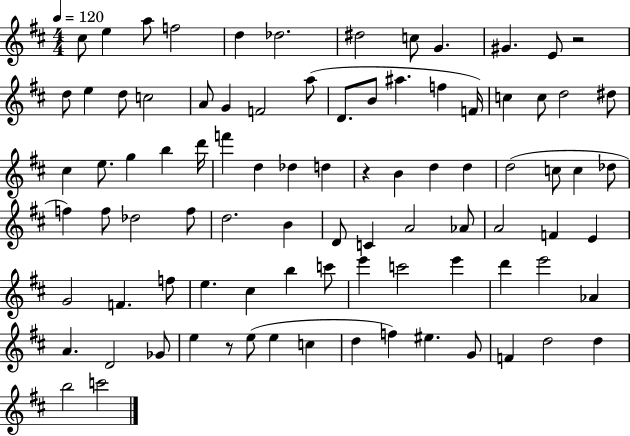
C#5/e E5/q A5/e F5/h D5/q Db5/h. D#5/h C5/e G4/q. G#4/q. E4/e R/h D5/e E5/q D5/e C5/h A4/e G4/q F4/h A5/e D4/e. B4/e A#5/q. F5/q F4/s C5/q C5/e D5/h D#5/e C#5/q E5/e. G5/q B5/q D6/s F6/q D5/q Db5/q D5/q R/q B4/q D5/q D5/q D5/h C5/e C5/q Db5/e F5/q F5/e Db5/h F5/e D5/h. B4/q D4/e C4/q A4/h Ab4/e A4/h F4/q E4/q G4/h F4/q. F5/e E5/q. C#5/q B5/q C6/e E6/q C6/h E6/q D6/q E6/h Ab4/q A4/q. D4/h Gb4/e E5/q R/e E5/e E5/q C5/q D5/q F5/q E#5/q. G4/e F4/q D5/h D5/q B5/h C6/h